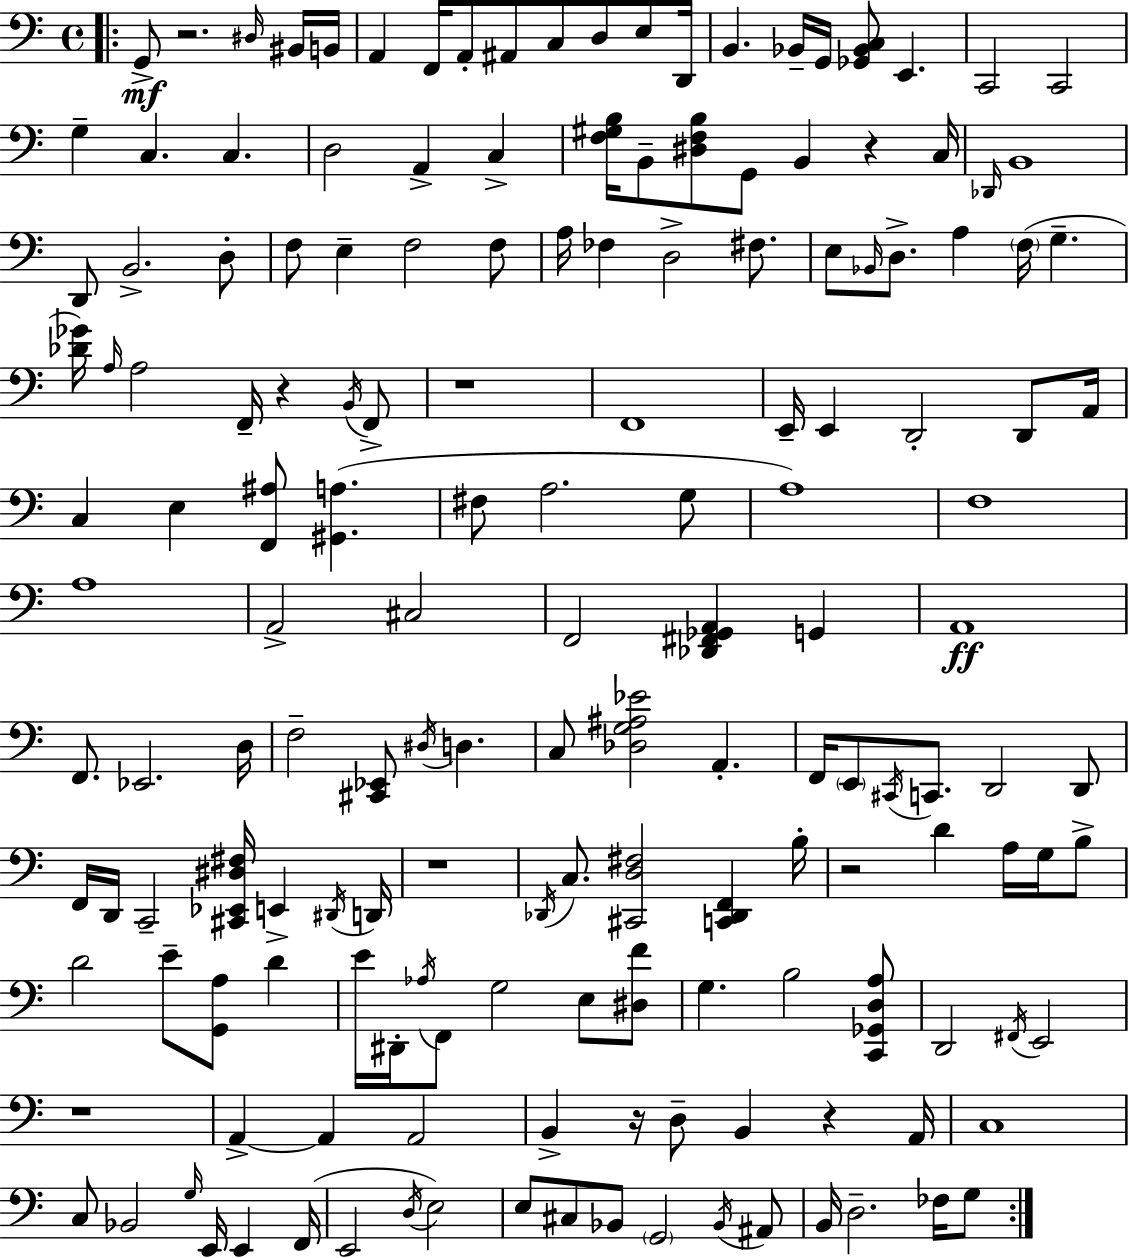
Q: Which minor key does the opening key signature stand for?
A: A minor